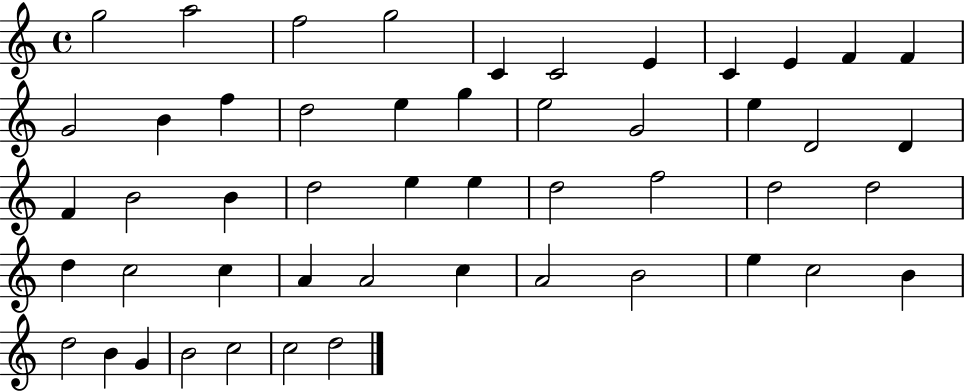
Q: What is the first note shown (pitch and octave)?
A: G5